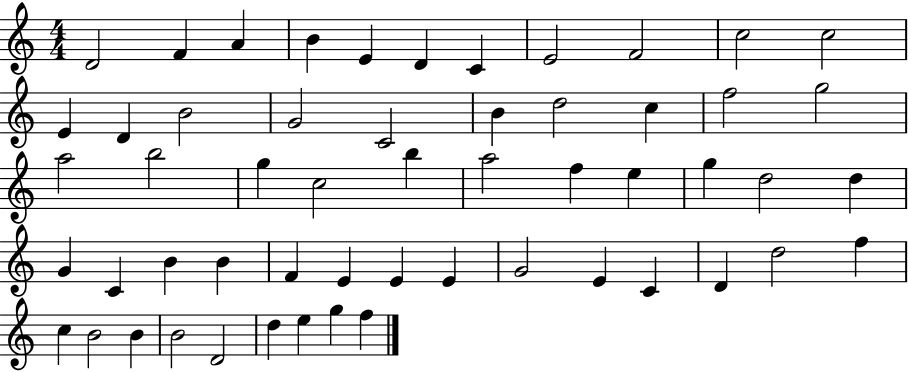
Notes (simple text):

D4/h F4/q A4/q B4/q E4/q D4/q C4/q E4/h F4/h C5/h C5/h E4/q D4/q B4/h G4/h C4/h B4/q D5/h C5/q F5/h G5/h A5/h B5/h G5/q C5/h B5/q A5/h F5/q E5/q G5/q D5/h D5/q G4/q C4/q B4/q B4/q F4/q E4/q E4/q E4/q G4/h E4/q C4/q D4/q D5/h F5/q C5/q B4/h B4/q B4/h D4/h D5/q E5/q G5/q F5/q